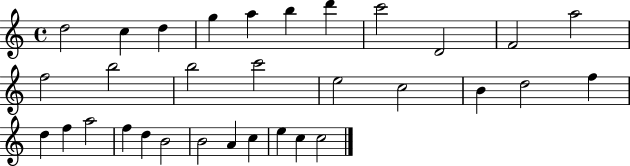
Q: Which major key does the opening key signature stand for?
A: C major